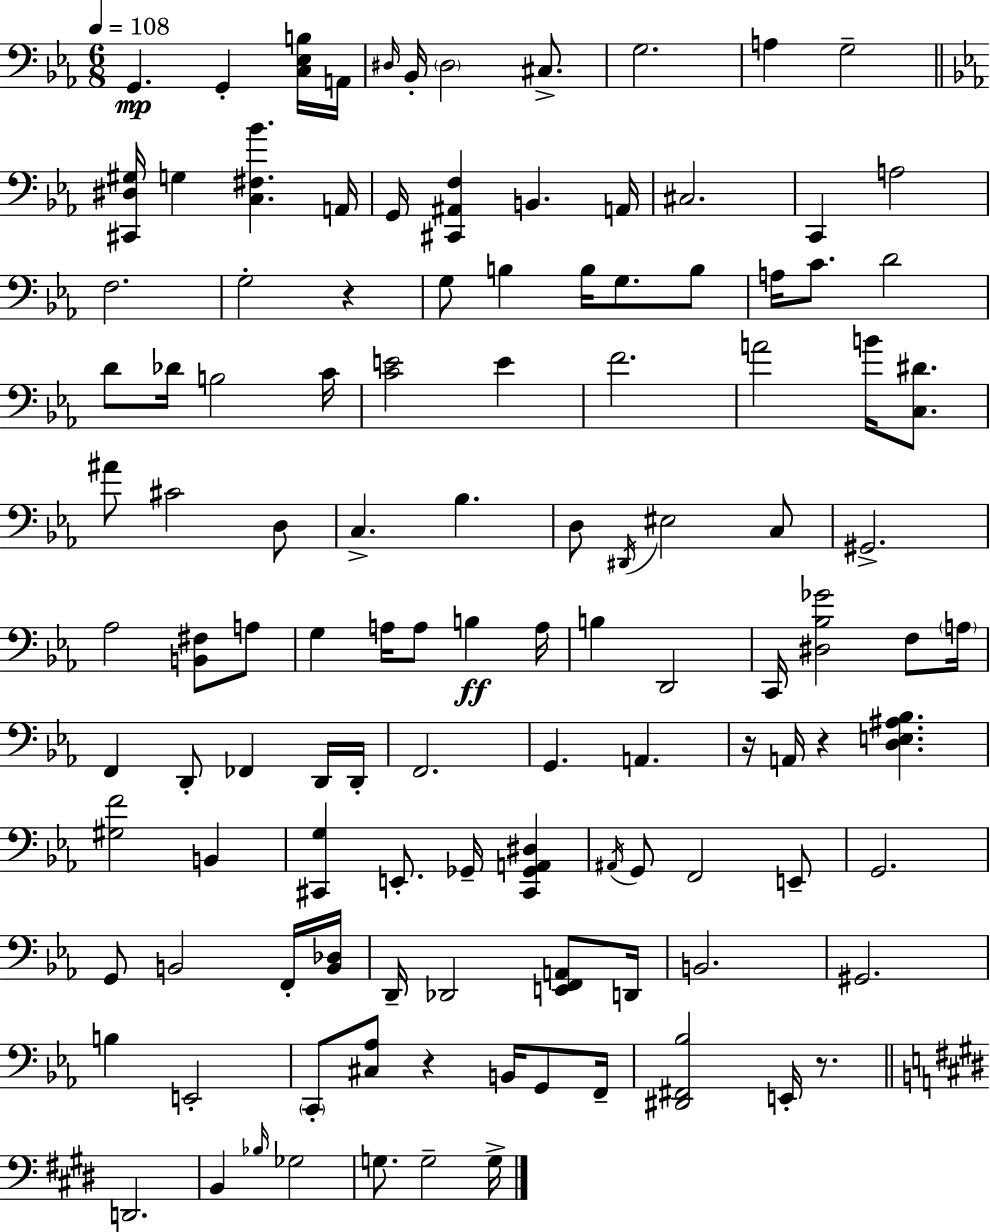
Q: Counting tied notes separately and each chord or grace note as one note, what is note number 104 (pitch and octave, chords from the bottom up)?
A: F2